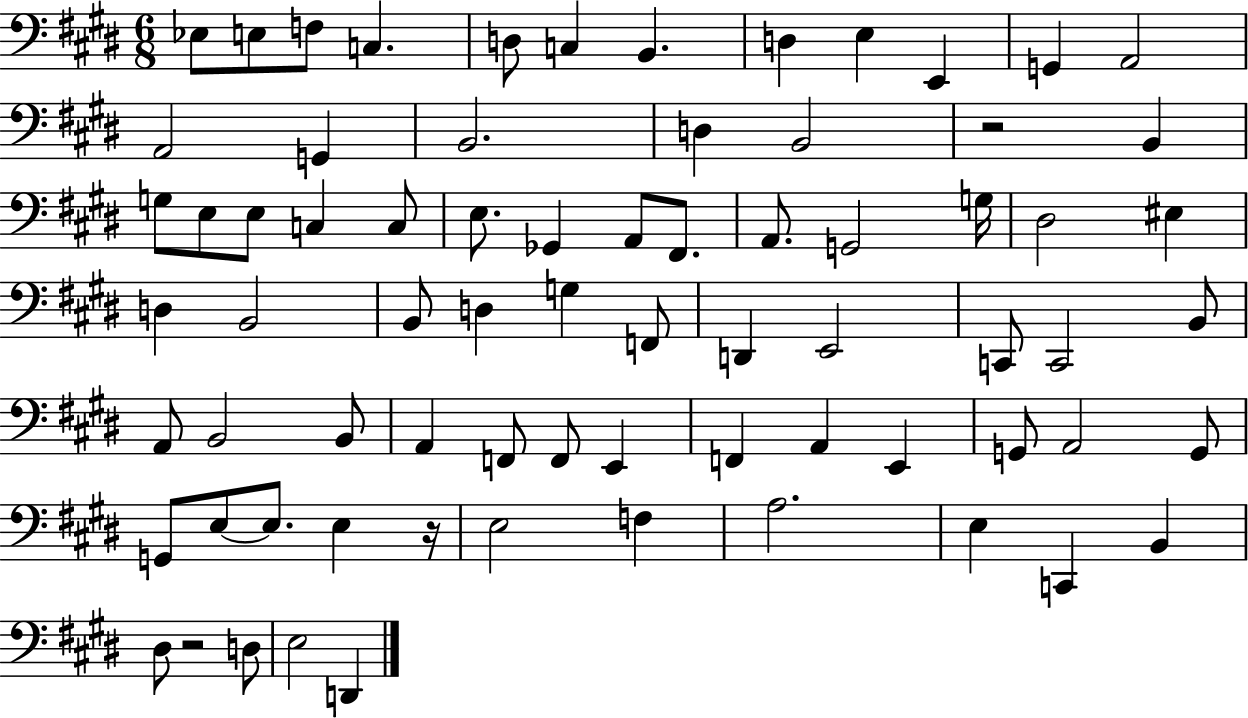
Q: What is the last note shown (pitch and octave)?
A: D2